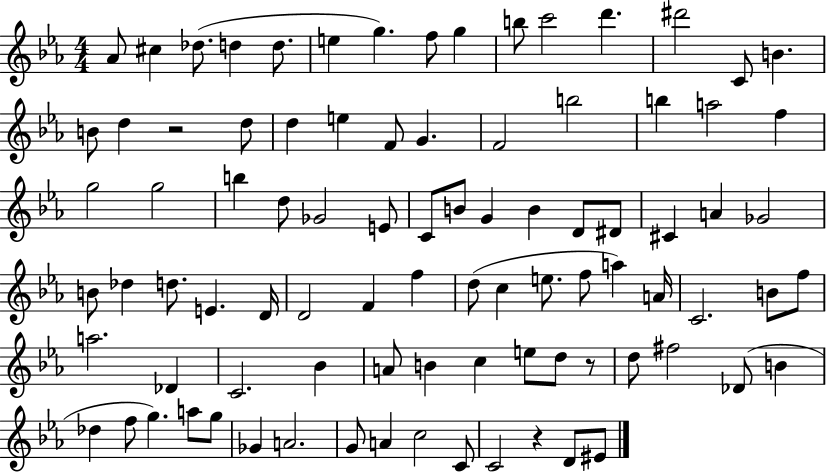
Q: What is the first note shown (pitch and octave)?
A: Ab4